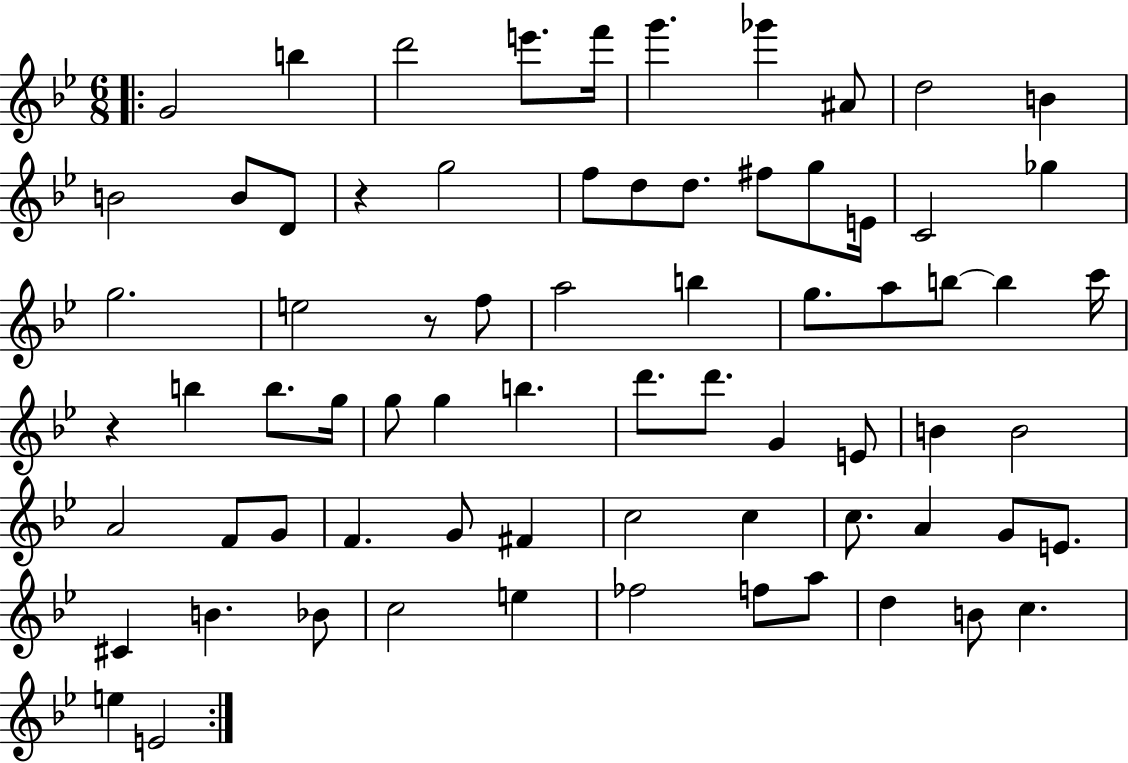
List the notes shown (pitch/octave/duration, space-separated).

G4/h B5/q D6/h E6/e. F6/s G6/q. Gb6/q A#4/e D5/h B4/q B4/h B4/e D4/e R/q G5/h F5/e D5/e D5/e. F#5/e G5/e E4/s C4/h Gb5/q G5/h. E5/h R/e F5/e A5/h B5/q G5/e. A5/e B5/e B5/q C6/s R/q B5/q B5/e. G5/s G5/e G5/q B5/q. D6/e. D6/e. G4/q E4/e B4/q B4/h A4/h F4/e G4/e F4/q. G4/e F#4/q C5/h C5/q C5/e. A4/q G4/e E4/e. C#4/q B4/q. Bb4/e C5/h E5/q Fb5/h F5/e A5/e D5/q B4/e C5/q. E5/q E4/h